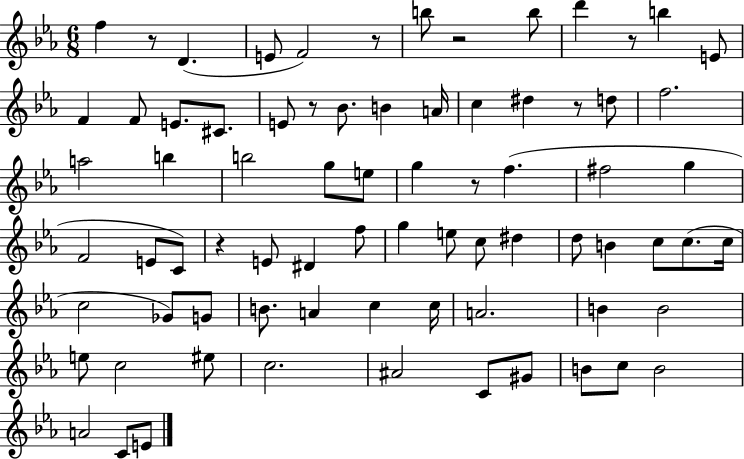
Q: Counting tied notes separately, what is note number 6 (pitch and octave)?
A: B5